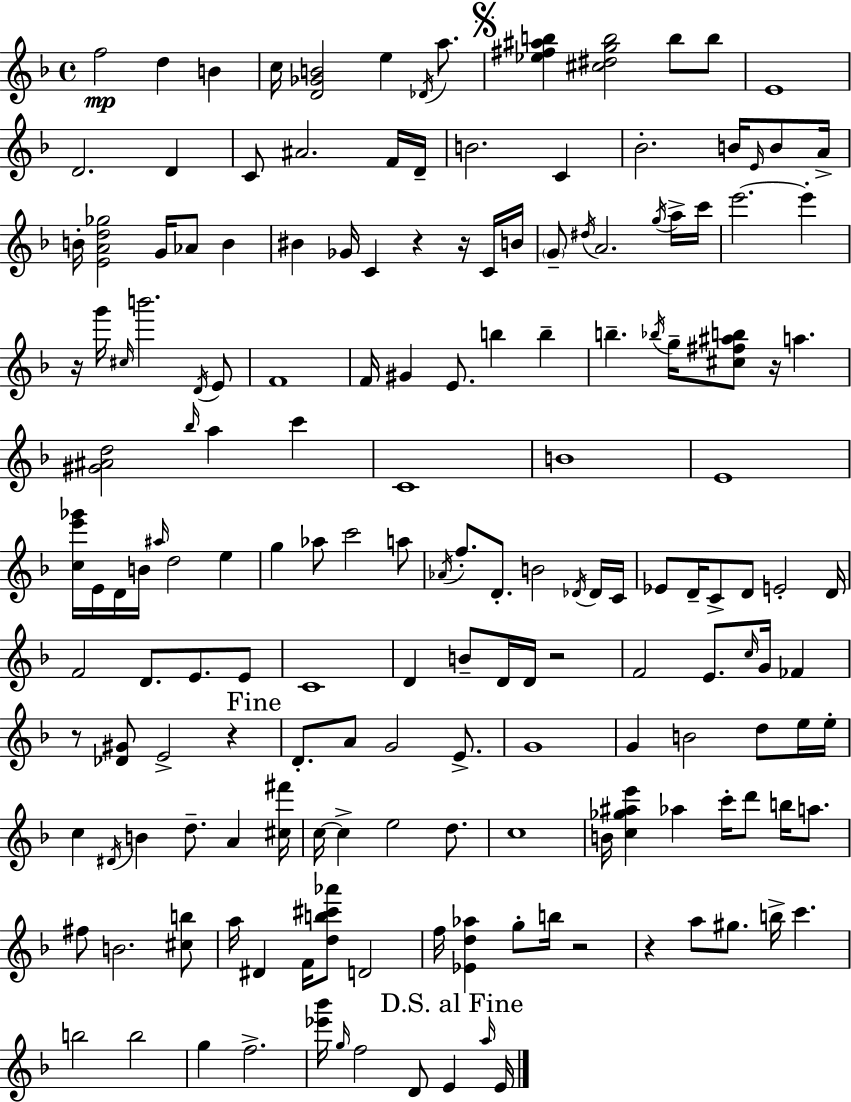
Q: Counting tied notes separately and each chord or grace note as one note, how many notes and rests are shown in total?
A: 171